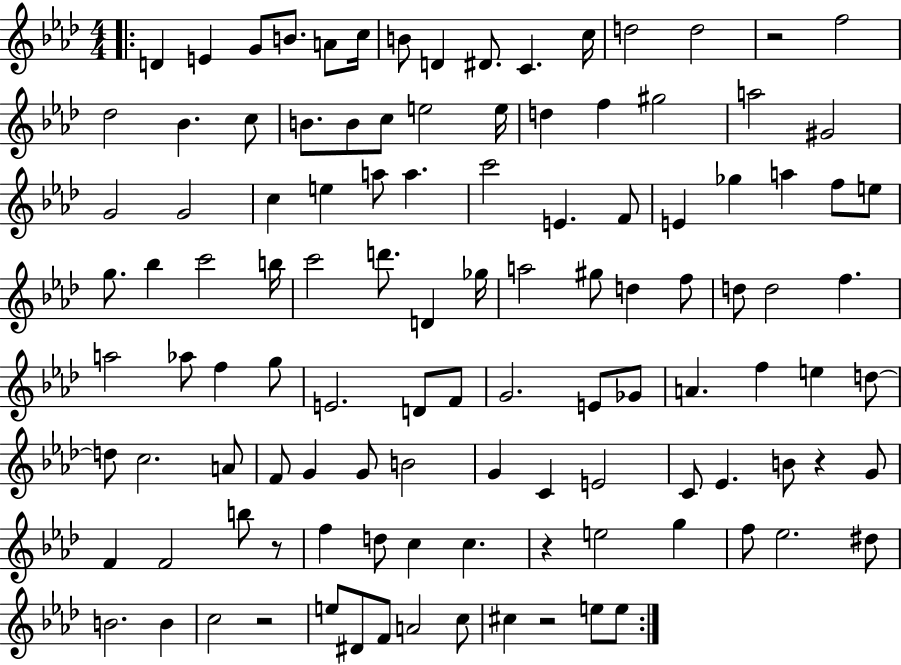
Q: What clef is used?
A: treble